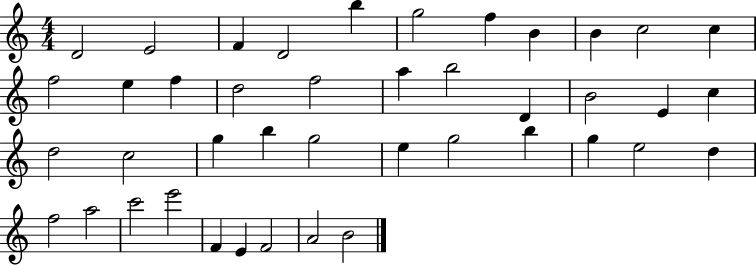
X:1
T:
M:4/4
L:1/8
K:C
D4 E4 | F2 D4 b2 | g4 f2 B2 | B2 c4 c2 |
f4 e2 f2 | d4 f4 | a2 b4 D2 | B4 E2 c2 |
d4 c4 | g2 b2 g4 | e2 g4 b2 | g2 e4 d2 |
f4 a4 | c'4 e'4 | F2 E2 F4 | A4 B4 |]